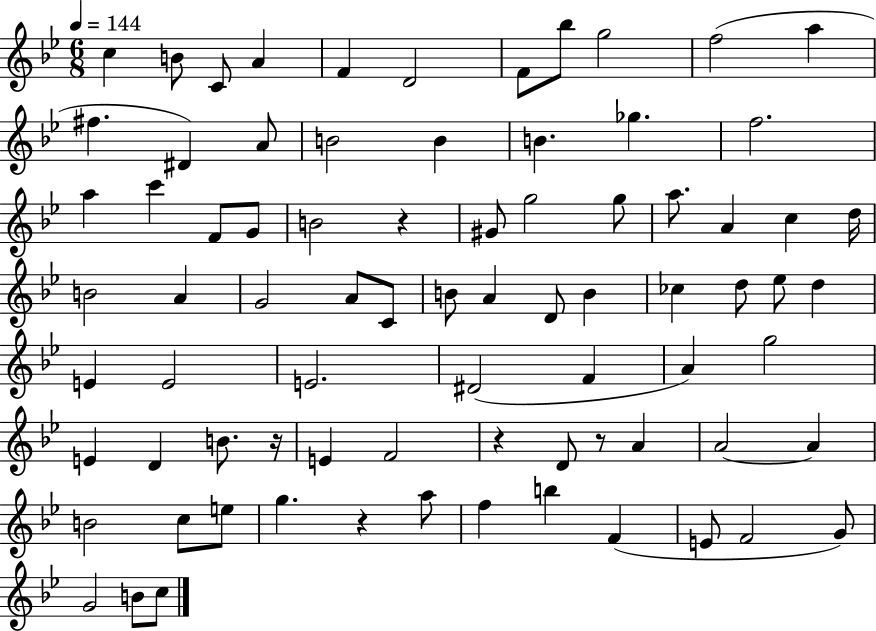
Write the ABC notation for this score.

X:1
T:
M:6/8
L:1/8
Q:1/4=144
K:Bb
c2 =B C A2 | F2 D4 | F b g4 | (f4 a2 |
^f3 ^D2) A | =B4 =B2 | =B3 _g3 | f6 |
a2 c'2 F G | =B4 z2 | ^G =g4 =g | a3/2 A2 c2 d/2 |
=B4 A2 | G4 A C | =B A2 D =B2 | _c2 d e d2 |
=E2 =E4 | =E6 | (^D4 F2 | A2) g4 |
=E2 D2 =B3/2 z/2 | =E2 F4 | z2 D z A2 | A4- A2 |
=B4 c =e | g3 z2 a | f2 =b2 (F2 | =E F4 G) |
G4 =B c |]